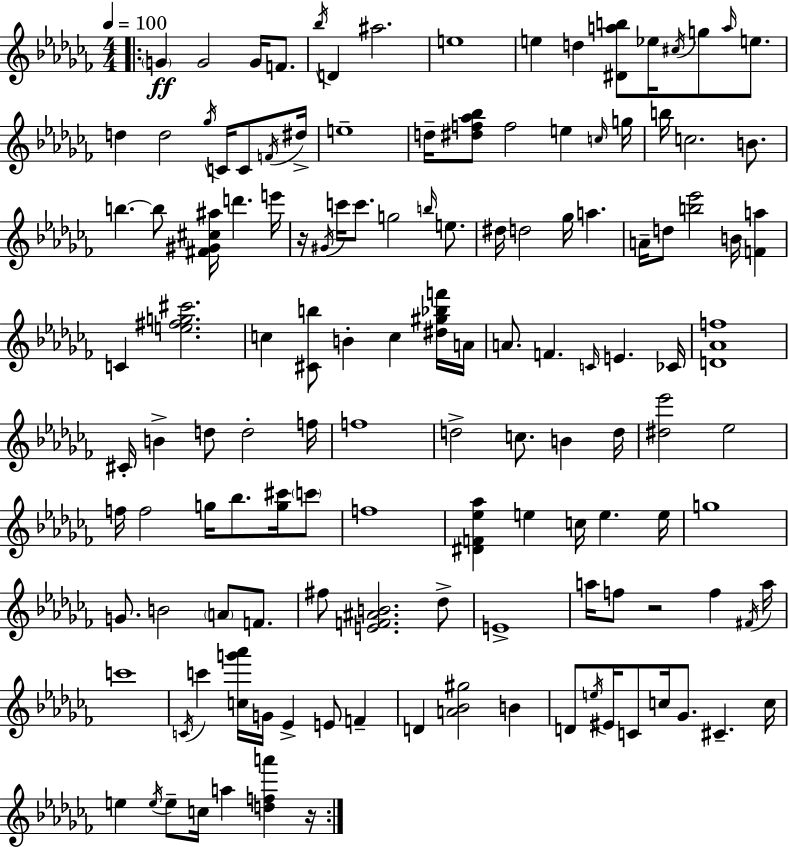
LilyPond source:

{
  \clef treble
  \numericTimeSignature
  \time 4/4
  \key aes \minor
  \tempo 4 = 100
  \repeat volta 2 { \bar ".|:" \parenthesize g'4\ff g'2 g'16 f'8. | \acciaccatura { bes''16 } d'4 ais''2. | e''1 | e''4 d''4 <dis' a'' b''>8 ees''16 \acciaccatura { cis''16 } g''8 \grace { a''16 } e''8. | \break d''4 d''2 \acciaccatura { ges''16 } c'16 c'8 \acciaccatura { f'16 } dis''16-> | e''1-- | d''16-- <dis'' f'' aes'' bes''>8 f''2 e''4 \grace { c''16 } g''16 | b''16 c''2. b'8. | \break b''4.~ b''8 <fis' gis' cis'' ais''>16 d'''4. e'''16 | r16 \acciaccatura { gis'16 } c'''16 c'''8. g''2 \grace { b''16 } e''8. | dis''16 d''2 ges''16 a''4. | a'16-- d''8 <b'' ees'''>2 b'16 <f' a''>4 | \break c'4 <e'' fis'' g'' cis'''>2. | c''4 <cis' b''>8 b'4-. c''4 <dis'' gis'' bes'' f'''>16 a'16 | a'8. f'4. \grace { c'16 } e'4. ces'16 | <d' aes' f''>1 | \break cis'16-. b'4-> d''8 d''2-. f''16 | f''1 | d''2-> c''8. b'4 d''16 | <dis'' ees'''>2 ees''2 | \break f''16 f''2 g''16 bes''8. <g'' cis'''>16 \parenthesize c'''8 | f''1 | <dis' f' ees'' aes''>4 e''4 c''16 e''4. e''16 | g''1 | \break g'8. b'2 \parenthesize a'8 f'8. | fis''8 <e' f' ais' b'>2. des''8-> | e'1-> | a''16 f''8 r2 f''4 \acciaccatura { fis'16 } a''16 | \break c'''1 | \acciaccatura { c'16 } c'''4 <c'' g''' aes'''>16 g'16 ees'4-> e'8 f'4-- | d'4 <a' bes' gis''>2 b'4 | d'8 \acciaccatura { e''16 } eis'16 c'8 c''16 ges'8. cis'4.-- c''16 | \break e''4 \acciaccatura { e''16 } e''8-- c''16 a''4 <d'' f'' a'''>4 r16 | }
}